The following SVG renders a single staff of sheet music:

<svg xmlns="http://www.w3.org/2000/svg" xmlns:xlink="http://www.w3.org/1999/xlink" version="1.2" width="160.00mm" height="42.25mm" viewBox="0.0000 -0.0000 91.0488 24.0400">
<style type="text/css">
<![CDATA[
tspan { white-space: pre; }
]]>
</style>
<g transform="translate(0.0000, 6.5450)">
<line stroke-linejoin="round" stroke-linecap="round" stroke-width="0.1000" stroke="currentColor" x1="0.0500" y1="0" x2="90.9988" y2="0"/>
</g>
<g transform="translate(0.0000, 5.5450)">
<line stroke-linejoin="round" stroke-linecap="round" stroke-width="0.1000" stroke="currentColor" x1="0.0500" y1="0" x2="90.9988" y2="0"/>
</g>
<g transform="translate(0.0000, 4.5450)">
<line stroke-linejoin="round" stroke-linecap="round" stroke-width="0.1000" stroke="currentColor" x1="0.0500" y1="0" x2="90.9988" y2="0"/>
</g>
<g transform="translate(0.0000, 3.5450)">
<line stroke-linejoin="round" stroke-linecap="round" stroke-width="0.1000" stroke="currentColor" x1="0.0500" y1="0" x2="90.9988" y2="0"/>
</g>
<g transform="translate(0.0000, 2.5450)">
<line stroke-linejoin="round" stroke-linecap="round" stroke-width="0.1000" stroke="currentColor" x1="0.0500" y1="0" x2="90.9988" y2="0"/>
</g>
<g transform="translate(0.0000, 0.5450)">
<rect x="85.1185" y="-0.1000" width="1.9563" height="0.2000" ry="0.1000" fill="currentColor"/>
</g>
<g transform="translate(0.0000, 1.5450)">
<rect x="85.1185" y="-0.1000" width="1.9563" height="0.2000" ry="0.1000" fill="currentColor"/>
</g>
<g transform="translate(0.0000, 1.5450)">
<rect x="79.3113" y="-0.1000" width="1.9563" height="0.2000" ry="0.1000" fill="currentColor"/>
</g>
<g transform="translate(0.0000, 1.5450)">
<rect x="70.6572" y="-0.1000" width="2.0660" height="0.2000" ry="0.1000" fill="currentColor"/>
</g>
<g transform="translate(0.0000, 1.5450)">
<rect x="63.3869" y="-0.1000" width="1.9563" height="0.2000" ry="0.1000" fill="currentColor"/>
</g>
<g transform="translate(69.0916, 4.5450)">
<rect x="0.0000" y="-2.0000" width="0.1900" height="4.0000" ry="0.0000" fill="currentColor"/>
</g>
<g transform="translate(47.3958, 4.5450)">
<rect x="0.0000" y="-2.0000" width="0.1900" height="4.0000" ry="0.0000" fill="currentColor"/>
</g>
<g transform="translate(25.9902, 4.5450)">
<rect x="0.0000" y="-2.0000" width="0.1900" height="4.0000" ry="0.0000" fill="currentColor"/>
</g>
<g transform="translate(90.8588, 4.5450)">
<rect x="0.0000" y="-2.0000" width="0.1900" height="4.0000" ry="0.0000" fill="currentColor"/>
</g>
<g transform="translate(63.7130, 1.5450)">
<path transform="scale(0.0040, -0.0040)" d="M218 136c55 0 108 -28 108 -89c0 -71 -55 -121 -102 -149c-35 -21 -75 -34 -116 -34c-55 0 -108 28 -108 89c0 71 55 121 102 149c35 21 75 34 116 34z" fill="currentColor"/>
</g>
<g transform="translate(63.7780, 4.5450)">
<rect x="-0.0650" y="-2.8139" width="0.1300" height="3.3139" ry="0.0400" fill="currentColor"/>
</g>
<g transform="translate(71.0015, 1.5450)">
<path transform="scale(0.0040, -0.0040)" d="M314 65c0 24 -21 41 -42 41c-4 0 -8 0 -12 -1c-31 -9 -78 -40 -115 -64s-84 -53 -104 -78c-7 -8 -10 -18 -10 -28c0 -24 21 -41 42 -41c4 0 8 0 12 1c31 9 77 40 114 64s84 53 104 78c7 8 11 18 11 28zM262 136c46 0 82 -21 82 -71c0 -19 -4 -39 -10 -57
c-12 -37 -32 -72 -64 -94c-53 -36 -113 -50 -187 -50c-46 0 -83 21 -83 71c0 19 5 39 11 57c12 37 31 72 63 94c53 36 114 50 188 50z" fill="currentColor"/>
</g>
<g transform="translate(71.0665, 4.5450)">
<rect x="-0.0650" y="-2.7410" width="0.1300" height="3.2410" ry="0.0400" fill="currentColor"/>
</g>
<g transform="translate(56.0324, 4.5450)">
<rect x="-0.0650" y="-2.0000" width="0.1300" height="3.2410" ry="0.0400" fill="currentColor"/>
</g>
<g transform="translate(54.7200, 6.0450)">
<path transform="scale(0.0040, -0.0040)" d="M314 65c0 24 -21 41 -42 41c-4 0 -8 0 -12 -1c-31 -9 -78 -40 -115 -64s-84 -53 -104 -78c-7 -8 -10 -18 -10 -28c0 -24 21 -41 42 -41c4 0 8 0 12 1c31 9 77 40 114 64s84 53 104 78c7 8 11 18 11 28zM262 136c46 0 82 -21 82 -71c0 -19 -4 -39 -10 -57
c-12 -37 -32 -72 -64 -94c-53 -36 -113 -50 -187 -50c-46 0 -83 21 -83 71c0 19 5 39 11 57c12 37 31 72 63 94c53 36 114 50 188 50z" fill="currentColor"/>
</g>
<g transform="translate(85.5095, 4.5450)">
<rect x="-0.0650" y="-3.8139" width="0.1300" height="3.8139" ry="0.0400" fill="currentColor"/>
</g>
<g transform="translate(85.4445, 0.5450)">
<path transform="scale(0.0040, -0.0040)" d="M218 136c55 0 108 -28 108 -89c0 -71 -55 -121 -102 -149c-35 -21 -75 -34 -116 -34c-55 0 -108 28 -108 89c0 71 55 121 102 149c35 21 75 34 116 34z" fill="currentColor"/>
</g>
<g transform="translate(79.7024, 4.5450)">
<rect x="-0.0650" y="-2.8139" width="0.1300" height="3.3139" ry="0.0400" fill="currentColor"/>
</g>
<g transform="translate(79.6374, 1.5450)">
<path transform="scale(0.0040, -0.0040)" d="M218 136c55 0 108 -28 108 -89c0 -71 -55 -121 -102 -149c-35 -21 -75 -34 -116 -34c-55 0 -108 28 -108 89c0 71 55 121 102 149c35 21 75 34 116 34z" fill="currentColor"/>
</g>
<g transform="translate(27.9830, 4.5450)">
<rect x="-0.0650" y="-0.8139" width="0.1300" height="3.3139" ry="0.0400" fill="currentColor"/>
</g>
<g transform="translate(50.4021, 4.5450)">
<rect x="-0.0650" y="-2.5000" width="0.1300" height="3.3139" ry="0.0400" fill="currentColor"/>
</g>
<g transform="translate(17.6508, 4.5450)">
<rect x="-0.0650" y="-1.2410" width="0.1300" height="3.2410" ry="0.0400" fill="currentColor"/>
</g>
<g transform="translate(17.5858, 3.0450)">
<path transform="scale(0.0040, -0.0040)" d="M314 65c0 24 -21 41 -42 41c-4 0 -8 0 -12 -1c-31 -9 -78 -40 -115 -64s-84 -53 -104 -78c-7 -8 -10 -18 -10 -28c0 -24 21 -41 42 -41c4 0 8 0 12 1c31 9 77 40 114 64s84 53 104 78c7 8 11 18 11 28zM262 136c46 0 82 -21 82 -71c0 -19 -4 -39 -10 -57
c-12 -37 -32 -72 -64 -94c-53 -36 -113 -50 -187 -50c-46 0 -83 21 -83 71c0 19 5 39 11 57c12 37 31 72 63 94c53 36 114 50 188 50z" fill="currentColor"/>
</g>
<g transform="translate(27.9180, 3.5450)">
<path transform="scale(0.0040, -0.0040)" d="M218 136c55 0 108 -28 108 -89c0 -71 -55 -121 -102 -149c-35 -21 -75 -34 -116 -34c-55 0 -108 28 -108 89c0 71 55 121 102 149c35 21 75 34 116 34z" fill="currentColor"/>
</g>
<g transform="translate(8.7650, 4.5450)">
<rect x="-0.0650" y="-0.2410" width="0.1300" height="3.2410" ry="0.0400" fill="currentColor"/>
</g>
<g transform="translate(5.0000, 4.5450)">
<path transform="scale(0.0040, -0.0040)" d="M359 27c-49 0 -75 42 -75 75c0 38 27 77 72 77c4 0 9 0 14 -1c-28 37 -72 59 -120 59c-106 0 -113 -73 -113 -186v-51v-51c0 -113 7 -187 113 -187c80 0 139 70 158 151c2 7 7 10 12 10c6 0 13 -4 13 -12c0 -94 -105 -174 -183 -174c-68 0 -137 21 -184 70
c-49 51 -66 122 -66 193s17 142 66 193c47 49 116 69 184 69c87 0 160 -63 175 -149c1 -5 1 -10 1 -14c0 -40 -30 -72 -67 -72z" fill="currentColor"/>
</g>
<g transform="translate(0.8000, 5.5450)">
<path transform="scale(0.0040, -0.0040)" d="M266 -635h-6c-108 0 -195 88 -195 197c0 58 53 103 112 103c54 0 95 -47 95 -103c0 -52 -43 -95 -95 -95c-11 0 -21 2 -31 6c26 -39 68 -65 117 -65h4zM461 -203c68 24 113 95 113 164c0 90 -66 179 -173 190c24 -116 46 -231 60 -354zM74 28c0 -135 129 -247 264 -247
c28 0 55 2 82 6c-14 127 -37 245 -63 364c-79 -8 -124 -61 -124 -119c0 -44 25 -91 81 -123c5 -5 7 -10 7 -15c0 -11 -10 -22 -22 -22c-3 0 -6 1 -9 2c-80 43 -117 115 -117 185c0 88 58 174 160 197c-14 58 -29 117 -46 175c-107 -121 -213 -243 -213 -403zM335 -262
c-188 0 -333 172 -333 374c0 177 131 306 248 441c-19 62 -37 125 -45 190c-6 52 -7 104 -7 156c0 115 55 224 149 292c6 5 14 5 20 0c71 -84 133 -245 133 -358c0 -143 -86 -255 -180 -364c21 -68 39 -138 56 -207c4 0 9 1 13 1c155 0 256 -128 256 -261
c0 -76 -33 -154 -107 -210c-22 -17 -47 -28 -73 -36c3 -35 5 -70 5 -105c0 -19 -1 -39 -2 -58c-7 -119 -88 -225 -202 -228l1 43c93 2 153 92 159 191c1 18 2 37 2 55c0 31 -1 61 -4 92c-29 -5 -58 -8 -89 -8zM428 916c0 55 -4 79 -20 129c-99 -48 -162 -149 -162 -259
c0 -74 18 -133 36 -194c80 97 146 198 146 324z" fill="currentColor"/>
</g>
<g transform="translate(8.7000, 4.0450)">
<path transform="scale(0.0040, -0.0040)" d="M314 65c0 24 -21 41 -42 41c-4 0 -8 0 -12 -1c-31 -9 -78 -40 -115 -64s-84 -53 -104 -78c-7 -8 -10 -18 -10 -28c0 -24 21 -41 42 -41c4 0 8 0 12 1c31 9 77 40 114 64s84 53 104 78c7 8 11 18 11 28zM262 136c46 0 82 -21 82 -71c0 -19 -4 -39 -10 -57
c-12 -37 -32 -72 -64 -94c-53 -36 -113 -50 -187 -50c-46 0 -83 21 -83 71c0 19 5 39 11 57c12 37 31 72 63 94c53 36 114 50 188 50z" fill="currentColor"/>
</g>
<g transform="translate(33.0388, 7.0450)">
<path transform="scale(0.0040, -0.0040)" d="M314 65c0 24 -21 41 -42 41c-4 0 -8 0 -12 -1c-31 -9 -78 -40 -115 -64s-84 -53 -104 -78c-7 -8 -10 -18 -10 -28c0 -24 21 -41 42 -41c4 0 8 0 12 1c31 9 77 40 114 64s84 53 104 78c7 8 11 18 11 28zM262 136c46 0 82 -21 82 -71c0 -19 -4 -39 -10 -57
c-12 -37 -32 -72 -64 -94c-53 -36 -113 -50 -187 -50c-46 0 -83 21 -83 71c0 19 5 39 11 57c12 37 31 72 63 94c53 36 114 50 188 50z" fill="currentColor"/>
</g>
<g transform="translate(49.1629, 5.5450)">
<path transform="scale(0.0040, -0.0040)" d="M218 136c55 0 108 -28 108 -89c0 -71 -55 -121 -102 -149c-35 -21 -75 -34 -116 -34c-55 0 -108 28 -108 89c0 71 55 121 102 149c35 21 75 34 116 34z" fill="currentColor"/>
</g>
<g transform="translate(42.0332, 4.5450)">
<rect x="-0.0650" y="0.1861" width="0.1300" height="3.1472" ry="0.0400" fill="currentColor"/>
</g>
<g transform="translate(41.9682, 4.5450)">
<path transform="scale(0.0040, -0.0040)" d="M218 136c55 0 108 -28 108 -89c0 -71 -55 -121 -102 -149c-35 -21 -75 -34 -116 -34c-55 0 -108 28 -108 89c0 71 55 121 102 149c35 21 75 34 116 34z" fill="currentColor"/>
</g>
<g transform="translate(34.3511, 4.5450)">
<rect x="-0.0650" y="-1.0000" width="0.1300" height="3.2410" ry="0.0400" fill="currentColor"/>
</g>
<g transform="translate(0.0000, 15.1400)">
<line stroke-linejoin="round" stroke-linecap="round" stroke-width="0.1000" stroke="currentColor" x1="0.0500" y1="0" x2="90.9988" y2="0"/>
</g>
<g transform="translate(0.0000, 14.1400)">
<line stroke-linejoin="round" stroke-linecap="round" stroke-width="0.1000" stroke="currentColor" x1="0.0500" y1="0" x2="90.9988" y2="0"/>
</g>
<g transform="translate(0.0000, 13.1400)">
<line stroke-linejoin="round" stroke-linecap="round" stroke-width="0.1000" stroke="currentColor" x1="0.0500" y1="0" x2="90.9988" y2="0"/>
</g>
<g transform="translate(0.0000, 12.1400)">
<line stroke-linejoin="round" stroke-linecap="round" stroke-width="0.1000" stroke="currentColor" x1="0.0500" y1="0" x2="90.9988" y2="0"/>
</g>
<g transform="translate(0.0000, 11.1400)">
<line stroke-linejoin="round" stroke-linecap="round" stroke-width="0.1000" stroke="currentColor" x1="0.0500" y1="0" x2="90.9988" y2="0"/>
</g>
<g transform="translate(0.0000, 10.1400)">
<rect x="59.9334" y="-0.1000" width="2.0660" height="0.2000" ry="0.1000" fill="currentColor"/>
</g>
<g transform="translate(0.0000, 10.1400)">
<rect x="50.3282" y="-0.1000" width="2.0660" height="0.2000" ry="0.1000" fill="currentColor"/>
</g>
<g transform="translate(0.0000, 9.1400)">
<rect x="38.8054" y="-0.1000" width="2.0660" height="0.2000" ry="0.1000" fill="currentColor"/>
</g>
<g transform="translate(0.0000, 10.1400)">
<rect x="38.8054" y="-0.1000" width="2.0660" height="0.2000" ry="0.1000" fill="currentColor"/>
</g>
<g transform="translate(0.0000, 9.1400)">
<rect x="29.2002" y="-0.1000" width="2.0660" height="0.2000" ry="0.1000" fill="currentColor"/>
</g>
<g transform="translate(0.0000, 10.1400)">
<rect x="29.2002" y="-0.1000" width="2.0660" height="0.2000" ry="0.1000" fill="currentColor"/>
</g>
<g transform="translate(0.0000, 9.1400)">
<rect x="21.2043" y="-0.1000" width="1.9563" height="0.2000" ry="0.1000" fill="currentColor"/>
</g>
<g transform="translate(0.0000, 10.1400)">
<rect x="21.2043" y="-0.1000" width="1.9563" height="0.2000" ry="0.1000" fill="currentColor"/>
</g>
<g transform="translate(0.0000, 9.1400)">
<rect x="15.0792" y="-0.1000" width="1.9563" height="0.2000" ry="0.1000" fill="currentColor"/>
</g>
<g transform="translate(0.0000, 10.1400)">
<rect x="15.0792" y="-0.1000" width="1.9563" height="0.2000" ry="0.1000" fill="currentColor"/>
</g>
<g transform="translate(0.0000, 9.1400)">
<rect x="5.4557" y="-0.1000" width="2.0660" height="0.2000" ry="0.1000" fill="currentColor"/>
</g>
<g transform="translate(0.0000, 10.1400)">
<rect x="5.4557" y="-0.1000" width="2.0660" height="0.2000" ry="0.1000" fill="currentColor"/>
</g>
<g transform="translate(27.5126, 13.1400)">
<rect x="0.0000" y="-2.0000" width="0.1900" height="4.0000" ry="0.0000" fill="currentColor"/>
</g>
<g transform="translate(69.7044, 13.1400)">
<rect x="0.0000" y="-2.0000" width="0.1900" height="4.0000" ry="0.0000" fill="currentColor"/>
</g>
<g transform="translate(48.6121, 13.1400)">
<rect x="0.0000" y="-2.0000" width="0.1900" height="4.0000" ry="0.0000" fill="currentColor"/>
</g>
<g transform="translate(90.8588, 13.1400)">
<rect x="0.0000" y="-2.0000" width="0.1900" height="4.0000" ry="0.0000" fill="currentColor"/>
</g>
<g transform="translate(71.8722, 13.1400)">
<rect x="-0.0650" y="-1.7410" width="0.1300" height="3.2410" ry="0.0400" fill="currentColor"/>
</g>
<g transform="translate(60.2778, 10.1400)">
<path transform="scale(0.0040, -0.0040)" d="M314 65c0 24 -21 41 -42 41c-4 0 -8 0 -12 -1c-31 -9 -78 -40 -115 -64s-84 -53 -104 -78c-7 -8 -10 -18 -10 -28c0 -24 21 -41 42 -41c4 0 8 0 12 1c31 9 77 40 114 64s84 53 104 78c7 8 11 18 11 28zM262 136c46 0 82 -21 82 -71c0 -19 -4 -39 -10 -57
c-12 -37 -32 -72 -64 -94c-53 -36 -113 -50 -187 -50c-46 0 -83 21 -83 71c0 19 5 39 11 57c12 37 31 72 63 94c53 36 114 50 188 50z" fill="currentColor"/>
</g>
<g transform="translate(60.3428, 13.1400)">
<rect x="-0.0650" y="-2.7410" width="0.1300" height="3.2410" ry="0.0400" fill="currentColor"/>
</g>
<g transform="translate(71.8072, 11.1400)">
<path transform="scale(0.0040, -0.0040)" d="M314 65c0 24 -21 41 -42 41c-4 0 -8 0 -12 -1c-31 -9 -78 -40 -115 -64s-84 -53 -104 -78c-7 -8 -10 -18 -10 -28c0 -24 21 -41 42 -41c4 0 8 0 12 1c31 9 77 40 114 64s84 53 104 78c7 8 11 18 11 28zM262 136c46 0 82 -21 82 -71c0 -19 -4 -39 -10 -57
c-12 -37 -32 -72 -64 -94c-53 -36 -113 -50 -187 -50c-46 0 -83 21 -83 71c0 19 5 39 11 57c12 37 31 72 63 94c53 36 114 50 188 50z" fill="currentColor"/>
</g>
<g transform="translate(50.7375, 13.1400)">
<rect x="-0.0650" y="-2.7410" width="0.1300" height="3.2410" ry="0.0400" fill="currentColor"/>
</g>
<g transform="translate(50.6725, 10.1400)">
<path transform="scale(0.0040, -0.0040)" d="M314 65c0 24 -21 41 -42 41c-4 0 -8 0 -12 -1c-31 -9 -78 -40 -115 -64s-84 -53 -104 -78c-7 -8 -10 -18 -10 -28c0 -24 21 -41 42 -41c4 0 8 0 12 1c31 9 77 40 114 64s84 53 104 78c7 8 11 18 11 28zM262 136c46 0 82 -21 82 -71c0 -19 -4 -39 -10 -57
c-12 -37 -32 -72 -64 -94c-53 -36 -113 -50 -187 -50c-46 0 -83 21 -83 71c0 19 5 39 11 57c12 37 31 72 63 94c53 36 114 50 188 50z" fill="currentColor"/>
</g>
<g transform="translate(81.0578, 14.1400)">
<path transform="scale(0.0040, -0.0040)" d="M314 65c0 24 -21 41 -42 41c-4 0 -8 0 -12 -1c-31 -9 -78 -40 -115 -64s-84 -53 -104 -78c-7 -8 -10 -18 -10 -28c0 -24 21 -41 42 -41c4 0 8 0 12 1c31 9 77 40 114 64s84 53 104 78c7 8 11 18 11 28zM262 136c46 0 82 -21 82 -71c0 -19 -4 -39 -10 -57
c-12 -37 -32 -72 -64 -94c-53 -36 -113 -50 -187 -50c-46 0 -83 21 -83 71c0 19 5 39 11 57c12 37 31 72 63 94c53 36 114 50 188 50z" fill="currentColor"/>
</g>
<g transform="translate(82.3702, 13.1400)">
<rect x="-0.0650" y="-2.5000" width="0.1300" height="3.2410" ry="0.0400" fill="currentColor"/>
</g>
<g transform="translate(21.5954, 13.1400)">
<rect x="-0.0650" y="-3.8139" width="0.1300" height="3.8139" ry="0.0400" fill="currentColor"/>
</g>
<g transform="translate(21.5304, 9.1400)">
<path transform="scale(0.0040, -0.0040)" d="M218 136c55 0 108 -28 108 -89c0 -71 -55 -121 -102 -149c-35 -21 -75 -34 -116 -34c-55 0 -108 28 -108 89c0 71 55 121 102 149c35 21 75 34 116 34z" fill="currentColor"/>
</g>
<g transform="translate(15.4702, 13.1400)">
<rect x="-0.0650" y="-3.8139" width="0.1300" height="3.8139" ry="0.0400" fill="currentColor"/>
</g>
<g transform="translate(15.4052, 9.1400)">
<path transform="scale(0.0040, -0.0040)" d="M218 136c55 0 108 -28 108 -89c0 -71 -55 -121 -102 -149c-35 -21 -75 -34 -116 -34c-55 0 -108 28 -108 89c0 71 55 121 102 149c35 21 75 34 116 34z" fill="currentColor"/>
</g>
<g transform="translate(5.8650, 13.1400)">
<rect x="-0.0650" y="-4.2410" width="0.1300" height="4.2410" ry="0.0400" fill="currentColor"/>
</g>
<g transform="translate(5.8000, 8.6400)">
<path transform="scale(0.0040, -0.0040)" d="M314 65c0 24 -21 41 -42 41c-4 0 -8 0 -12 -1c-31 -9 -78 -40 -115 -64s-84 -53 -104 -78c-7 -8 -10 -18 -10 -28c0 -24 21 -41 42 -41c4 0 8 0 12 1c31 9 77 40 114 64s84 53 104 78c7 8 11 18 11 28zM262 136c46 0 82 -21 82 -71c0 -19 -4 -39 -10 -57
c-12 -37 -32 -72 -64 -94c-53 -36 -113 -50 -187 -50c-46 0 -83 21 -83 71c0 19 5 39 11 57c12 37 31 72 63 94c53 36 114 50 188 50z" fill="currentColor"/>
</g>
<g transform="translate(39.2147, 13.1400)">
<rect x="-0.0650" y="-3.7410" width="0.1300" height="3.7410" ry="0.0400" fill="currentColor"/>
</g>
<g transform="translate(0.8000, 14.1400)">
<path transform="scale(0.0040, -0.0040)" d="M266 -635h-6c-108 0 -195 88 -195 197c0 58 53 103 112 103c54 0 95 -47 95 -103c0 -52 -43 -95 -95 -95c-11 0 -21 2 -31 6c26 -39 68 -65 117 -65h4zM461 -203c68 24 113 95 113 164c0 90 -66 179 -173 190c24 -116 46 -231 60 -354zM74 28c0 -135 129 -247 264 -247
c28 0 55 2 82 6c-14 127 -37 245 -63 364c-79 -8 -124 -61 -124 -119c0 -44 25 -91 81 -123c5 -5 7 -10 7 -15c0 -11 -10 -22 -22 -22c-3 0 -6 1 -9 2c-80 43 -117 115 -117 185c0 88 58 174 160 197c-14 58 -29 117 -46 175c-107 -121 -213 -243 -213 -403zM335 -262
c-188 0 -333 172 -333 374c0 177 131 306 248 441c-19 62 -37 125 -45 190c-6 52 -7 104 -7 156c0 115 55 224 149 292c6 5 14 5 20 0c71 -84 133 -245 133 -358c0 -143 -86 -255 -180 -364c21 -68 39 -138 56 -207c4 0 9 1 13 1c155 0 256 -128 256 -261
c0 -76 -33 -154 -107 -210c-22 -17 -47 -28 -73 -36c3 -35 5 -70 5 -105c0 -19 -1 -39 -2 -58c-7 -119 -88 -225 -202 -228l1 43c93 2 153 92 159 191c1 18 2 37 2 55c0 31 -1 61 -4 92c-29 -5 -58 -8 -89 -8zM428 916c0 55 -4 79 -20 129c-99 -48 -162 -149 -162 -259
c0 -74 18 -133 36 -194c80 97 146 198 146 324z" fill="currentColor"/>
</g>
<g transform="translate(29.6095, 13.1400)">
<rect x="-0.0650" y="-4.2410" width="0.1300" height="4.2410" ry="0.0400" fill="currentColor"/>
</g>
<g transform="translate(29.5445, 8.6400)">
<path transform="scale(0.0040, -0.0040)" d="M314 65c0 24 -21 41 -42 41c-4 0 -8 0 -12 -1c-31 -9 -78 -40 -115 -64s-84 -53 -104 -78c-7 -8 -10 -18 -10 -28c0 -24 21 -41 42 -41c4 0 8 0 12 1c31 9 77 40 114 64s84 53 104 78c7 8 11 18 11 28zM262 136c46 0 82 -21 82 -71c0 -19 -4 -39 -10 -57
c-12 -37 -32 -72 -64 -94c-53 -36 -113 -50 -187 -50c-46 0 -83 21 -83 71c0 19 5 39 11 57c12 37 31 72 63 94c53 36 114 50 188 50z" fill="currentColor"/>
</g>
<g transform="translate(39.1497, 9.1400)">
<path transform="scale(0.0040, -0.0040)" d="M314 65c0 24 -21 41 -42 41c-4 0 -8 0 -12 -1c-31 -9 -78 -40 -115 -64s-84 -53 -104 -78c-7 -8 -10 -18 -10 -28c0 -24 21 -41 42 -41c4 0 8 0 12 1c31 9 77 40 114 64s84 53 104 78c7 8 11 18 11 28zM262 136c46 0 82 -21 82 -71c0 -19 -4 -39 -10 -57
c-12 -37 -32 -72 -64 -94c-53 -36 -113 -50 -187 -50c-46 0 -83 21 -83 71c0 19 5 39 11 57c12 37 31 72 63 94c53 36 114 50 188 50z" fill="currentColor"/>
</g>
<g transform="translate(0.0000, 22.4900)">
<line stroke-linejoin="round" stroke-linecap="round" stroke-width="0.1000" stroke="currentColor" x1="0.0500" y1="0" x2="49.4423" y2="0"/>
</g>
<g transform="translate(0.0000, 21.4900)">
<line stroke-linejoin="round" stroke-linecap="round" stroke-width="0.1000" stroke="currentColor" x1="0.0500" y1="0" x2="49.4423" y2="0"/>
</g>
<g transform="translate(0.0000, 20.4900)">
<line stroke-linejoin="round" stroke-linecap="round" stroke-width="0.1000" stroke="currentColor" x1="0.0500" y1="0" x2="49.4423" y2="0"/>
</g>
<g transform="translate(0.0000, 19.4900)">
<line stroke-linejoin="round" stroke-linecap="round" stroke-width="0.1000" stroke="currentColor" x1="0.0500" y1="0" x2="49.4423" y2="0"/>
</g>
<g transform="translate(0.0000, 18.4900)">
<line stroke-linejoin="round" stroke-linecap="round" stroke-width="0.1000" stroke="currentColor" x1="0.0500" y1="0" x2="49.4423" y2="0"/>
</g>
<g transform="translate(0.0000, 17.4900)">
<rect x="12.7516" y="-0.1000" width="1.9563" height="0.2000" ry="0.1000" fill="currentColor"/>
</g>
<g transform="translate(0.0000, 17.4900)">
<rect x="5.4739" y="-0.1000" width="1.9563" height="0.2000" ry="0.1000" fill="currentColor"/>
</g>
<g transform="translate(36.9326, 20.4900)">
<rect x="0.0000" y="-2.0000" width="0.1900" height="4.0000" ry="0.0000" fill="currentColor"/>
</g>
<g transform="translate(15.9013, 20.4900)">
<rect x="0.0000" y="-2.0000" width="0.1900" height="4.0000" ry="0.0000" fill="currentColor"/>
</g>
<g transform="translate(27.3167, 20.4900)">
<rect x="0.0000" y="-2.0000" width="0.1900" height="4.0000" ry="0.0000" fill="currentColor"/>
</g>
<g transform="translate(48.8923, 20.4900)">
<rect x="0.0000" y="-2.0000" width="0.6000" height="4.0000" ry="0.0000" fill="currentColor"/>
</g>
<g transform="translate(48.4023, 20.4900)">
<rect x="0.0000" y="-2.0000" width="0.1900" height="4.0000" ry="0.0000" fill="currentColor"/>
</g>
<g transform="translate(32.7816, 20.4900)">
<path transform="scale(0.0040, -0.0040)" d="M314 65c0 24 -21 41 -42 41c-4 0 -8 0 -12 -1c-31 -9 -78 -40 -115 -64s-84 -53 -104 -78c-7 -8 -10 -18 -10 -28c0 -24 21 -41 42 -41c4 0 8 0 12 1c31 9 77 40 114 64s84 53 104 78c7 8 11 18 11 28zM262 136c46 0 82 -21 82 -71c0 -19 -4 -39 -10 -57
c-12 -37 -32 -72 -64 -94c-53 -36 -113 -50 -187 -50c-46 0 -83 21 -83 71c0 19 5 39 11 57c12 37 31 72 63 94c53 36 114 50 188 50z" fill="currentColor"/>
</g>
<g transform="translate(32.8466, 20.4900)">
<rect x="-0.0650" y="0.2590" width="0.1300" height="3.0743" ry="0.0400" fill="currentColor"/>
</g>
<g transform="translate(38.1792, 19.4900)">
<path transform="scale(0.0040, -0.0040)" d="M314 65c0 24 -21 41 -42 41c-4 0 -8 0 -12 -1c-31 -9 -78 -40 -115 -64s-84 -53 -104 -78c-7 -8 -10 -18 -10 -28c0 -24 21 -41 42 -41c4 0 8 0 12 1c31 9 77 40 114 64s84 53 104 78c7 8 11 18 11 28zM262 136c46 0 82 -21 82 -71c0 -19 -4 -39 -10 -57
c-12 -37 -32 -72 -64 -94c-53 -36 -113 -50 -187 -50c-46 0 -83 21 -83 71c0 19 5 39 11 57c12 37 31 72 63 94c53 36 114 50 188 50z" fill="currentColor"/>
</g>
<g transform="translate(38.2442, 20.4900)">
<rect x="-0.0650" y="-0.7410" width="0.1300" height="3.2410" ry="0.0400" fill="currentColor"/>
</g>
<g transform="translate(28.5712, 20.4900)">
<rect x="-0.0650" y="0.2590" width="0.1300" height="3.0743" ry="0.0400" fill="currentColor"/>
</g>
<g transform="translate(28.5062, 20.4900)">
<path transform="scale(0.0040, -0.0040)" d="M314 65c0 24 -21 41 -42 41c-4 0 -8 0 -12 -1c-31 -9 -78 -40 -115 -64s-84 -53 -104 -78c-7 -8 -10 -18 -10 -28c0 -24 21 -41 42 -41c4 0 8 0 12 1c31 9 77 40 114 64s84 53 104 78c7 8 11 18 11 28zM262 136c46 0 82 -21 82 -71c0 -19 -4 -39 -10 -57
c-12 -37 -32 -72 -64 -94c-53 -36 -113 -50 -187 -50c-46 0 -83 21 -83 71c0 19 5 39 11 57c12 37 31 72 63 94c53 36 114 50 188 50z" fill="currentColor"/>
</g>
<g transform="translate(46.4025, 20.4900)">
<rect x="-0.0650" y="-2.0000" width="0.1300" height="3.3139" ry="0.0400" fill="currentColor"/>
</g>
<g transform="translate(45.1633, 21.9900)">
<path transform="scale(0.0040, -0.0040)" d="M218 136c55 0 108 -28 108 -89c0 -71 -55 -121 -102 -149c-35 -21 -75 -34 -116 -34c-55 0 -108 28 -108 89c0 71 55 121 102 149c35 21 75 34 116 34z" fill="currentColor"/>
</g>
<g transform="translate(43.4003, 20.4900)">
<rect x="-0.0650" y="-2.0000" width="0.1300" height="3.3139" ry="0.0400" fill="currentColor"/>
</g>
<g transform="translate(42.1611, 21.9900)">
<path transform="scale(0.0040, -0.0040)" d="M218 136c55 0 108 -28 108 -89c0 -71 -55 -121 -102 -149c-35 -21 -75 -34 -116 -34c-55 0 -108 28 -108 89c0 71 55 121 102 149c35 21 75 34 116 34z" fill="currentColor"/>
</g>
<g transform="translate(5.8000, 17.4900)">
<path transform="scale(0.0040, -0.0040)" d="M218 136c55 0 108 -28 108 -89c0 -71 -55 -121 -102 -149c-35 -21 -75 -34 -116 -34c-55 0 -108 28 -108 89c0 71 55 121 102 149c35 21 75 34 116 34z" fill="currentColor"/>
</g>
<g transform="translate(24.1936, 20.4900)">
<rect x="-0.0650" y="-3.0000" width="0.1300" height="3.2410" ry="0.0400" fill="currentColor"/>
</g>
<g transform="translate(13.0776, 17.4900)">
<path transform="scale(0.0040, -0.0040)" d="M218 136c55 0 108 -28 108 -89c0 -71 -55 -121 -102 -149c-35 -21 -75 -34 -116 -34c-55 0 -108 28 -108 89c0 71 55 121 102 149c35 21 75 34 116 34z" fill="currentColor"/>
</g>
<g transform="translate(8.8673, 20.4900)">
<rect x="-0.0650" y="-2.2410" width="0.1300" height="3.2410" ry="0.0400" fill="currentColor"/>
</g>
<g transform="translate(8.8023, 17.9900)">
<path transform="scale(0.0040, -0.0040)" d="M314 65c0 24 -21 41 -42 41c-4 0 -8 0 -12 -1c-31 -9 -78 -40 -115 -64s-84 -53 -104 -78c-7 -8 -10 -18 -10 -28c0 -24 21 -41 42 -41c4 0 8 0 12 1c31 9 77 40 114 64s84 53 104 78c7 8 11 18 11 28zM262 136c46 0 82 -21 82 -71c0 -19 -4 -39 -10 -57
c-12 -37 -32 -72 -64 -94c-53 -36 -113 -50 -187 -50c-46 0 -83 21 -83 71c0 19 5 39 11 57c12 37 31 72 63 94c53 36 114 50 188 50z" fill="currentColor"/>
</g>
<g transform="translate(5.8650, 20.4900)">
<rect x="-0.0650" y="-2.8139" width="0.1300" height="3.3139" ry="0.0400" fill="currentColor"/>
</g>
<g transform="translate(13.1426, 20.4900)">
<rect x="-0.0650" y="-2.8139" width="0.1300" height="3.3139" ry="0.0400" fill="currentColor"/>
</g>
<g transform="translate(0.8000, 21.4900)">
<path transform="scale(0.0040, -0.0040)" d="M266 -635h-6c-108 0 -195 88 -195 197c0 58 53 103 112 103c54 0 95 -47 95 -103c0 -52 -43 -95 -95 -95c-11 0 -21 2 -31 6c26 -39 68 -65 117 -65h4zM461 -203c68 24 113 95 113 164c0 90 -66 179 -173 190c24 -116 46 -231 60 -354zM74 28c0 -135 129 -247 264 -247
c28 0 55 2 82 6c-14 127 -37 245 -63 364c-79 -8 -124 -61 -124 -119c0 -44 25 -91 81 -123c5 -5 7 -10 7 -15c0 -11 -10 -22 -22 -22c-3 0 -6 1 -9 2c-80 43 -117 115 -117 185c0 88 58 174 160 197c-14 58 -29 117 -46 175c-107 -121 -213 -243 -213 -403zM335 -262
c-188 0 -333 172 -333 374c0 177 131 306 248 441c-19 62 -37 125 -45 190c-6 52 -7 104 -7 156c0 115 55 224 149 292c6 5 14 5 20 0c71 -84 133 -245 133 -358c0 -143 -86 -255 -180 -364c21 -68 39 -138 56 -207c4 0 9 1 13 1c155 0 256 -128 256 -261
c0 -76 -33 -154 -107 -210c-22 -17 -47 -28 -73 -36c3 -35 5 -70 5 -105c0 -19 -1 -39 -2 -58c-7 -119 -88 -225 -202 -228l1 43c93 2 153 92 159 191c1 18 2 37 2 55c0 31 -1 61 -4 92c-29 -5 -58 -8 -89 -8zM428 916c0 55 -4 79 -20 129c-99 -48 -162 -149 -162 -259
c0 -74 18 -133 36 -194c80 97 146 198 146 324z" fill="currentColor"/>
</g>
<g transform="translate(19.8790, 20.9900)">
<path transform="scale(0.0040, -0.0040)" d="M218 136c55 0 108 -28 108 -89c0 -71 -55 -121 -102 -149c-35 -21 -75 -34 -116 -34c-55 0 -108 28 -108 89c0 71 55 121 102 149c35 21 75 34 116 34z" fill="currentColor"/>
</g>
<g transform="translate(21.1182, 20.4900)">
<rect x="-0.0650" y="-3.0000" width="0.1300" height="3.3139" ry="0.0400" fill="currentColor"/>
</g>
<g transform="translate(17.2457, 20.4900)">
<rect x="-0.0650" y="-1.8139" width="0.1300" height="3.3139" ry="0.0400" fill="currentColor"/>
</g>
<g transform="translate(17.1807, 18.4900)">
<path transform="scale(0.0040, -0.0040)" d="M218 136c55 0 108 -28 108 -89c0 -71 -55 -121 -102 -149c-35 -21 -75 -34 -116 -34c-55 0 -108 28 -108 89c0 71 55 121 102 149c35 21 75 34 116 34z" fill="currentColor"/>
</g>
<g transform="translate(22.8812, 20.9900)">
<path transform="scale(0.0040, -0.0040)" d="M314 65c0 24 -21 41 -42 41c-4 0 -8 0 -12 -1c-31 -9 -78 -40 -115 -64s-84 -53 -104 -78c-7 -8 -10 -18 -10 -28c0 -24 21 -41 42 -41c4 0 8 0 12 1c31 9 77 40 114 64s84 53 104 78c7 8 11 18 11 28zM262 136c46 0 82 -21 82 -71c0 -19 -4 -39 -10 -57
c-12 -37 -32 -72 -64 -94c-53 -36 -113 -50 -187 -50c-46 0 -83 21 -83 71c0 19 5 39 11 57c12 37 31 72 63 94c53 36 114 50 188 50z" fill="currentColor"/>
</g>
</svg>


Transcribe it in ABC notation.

X:1
T:
M:C
L:1/8
K:C
c4 e4 | d2 D4 B2 | G2 F4 a2 | a4 a2 c'2 |
d'4 c'2 c'2 | d'4 c'4 | a4 a4 | f4 G4 |
a2 g4 a2 | f2 A2 A4 | B4 B4 | d4 F2 F2 |]